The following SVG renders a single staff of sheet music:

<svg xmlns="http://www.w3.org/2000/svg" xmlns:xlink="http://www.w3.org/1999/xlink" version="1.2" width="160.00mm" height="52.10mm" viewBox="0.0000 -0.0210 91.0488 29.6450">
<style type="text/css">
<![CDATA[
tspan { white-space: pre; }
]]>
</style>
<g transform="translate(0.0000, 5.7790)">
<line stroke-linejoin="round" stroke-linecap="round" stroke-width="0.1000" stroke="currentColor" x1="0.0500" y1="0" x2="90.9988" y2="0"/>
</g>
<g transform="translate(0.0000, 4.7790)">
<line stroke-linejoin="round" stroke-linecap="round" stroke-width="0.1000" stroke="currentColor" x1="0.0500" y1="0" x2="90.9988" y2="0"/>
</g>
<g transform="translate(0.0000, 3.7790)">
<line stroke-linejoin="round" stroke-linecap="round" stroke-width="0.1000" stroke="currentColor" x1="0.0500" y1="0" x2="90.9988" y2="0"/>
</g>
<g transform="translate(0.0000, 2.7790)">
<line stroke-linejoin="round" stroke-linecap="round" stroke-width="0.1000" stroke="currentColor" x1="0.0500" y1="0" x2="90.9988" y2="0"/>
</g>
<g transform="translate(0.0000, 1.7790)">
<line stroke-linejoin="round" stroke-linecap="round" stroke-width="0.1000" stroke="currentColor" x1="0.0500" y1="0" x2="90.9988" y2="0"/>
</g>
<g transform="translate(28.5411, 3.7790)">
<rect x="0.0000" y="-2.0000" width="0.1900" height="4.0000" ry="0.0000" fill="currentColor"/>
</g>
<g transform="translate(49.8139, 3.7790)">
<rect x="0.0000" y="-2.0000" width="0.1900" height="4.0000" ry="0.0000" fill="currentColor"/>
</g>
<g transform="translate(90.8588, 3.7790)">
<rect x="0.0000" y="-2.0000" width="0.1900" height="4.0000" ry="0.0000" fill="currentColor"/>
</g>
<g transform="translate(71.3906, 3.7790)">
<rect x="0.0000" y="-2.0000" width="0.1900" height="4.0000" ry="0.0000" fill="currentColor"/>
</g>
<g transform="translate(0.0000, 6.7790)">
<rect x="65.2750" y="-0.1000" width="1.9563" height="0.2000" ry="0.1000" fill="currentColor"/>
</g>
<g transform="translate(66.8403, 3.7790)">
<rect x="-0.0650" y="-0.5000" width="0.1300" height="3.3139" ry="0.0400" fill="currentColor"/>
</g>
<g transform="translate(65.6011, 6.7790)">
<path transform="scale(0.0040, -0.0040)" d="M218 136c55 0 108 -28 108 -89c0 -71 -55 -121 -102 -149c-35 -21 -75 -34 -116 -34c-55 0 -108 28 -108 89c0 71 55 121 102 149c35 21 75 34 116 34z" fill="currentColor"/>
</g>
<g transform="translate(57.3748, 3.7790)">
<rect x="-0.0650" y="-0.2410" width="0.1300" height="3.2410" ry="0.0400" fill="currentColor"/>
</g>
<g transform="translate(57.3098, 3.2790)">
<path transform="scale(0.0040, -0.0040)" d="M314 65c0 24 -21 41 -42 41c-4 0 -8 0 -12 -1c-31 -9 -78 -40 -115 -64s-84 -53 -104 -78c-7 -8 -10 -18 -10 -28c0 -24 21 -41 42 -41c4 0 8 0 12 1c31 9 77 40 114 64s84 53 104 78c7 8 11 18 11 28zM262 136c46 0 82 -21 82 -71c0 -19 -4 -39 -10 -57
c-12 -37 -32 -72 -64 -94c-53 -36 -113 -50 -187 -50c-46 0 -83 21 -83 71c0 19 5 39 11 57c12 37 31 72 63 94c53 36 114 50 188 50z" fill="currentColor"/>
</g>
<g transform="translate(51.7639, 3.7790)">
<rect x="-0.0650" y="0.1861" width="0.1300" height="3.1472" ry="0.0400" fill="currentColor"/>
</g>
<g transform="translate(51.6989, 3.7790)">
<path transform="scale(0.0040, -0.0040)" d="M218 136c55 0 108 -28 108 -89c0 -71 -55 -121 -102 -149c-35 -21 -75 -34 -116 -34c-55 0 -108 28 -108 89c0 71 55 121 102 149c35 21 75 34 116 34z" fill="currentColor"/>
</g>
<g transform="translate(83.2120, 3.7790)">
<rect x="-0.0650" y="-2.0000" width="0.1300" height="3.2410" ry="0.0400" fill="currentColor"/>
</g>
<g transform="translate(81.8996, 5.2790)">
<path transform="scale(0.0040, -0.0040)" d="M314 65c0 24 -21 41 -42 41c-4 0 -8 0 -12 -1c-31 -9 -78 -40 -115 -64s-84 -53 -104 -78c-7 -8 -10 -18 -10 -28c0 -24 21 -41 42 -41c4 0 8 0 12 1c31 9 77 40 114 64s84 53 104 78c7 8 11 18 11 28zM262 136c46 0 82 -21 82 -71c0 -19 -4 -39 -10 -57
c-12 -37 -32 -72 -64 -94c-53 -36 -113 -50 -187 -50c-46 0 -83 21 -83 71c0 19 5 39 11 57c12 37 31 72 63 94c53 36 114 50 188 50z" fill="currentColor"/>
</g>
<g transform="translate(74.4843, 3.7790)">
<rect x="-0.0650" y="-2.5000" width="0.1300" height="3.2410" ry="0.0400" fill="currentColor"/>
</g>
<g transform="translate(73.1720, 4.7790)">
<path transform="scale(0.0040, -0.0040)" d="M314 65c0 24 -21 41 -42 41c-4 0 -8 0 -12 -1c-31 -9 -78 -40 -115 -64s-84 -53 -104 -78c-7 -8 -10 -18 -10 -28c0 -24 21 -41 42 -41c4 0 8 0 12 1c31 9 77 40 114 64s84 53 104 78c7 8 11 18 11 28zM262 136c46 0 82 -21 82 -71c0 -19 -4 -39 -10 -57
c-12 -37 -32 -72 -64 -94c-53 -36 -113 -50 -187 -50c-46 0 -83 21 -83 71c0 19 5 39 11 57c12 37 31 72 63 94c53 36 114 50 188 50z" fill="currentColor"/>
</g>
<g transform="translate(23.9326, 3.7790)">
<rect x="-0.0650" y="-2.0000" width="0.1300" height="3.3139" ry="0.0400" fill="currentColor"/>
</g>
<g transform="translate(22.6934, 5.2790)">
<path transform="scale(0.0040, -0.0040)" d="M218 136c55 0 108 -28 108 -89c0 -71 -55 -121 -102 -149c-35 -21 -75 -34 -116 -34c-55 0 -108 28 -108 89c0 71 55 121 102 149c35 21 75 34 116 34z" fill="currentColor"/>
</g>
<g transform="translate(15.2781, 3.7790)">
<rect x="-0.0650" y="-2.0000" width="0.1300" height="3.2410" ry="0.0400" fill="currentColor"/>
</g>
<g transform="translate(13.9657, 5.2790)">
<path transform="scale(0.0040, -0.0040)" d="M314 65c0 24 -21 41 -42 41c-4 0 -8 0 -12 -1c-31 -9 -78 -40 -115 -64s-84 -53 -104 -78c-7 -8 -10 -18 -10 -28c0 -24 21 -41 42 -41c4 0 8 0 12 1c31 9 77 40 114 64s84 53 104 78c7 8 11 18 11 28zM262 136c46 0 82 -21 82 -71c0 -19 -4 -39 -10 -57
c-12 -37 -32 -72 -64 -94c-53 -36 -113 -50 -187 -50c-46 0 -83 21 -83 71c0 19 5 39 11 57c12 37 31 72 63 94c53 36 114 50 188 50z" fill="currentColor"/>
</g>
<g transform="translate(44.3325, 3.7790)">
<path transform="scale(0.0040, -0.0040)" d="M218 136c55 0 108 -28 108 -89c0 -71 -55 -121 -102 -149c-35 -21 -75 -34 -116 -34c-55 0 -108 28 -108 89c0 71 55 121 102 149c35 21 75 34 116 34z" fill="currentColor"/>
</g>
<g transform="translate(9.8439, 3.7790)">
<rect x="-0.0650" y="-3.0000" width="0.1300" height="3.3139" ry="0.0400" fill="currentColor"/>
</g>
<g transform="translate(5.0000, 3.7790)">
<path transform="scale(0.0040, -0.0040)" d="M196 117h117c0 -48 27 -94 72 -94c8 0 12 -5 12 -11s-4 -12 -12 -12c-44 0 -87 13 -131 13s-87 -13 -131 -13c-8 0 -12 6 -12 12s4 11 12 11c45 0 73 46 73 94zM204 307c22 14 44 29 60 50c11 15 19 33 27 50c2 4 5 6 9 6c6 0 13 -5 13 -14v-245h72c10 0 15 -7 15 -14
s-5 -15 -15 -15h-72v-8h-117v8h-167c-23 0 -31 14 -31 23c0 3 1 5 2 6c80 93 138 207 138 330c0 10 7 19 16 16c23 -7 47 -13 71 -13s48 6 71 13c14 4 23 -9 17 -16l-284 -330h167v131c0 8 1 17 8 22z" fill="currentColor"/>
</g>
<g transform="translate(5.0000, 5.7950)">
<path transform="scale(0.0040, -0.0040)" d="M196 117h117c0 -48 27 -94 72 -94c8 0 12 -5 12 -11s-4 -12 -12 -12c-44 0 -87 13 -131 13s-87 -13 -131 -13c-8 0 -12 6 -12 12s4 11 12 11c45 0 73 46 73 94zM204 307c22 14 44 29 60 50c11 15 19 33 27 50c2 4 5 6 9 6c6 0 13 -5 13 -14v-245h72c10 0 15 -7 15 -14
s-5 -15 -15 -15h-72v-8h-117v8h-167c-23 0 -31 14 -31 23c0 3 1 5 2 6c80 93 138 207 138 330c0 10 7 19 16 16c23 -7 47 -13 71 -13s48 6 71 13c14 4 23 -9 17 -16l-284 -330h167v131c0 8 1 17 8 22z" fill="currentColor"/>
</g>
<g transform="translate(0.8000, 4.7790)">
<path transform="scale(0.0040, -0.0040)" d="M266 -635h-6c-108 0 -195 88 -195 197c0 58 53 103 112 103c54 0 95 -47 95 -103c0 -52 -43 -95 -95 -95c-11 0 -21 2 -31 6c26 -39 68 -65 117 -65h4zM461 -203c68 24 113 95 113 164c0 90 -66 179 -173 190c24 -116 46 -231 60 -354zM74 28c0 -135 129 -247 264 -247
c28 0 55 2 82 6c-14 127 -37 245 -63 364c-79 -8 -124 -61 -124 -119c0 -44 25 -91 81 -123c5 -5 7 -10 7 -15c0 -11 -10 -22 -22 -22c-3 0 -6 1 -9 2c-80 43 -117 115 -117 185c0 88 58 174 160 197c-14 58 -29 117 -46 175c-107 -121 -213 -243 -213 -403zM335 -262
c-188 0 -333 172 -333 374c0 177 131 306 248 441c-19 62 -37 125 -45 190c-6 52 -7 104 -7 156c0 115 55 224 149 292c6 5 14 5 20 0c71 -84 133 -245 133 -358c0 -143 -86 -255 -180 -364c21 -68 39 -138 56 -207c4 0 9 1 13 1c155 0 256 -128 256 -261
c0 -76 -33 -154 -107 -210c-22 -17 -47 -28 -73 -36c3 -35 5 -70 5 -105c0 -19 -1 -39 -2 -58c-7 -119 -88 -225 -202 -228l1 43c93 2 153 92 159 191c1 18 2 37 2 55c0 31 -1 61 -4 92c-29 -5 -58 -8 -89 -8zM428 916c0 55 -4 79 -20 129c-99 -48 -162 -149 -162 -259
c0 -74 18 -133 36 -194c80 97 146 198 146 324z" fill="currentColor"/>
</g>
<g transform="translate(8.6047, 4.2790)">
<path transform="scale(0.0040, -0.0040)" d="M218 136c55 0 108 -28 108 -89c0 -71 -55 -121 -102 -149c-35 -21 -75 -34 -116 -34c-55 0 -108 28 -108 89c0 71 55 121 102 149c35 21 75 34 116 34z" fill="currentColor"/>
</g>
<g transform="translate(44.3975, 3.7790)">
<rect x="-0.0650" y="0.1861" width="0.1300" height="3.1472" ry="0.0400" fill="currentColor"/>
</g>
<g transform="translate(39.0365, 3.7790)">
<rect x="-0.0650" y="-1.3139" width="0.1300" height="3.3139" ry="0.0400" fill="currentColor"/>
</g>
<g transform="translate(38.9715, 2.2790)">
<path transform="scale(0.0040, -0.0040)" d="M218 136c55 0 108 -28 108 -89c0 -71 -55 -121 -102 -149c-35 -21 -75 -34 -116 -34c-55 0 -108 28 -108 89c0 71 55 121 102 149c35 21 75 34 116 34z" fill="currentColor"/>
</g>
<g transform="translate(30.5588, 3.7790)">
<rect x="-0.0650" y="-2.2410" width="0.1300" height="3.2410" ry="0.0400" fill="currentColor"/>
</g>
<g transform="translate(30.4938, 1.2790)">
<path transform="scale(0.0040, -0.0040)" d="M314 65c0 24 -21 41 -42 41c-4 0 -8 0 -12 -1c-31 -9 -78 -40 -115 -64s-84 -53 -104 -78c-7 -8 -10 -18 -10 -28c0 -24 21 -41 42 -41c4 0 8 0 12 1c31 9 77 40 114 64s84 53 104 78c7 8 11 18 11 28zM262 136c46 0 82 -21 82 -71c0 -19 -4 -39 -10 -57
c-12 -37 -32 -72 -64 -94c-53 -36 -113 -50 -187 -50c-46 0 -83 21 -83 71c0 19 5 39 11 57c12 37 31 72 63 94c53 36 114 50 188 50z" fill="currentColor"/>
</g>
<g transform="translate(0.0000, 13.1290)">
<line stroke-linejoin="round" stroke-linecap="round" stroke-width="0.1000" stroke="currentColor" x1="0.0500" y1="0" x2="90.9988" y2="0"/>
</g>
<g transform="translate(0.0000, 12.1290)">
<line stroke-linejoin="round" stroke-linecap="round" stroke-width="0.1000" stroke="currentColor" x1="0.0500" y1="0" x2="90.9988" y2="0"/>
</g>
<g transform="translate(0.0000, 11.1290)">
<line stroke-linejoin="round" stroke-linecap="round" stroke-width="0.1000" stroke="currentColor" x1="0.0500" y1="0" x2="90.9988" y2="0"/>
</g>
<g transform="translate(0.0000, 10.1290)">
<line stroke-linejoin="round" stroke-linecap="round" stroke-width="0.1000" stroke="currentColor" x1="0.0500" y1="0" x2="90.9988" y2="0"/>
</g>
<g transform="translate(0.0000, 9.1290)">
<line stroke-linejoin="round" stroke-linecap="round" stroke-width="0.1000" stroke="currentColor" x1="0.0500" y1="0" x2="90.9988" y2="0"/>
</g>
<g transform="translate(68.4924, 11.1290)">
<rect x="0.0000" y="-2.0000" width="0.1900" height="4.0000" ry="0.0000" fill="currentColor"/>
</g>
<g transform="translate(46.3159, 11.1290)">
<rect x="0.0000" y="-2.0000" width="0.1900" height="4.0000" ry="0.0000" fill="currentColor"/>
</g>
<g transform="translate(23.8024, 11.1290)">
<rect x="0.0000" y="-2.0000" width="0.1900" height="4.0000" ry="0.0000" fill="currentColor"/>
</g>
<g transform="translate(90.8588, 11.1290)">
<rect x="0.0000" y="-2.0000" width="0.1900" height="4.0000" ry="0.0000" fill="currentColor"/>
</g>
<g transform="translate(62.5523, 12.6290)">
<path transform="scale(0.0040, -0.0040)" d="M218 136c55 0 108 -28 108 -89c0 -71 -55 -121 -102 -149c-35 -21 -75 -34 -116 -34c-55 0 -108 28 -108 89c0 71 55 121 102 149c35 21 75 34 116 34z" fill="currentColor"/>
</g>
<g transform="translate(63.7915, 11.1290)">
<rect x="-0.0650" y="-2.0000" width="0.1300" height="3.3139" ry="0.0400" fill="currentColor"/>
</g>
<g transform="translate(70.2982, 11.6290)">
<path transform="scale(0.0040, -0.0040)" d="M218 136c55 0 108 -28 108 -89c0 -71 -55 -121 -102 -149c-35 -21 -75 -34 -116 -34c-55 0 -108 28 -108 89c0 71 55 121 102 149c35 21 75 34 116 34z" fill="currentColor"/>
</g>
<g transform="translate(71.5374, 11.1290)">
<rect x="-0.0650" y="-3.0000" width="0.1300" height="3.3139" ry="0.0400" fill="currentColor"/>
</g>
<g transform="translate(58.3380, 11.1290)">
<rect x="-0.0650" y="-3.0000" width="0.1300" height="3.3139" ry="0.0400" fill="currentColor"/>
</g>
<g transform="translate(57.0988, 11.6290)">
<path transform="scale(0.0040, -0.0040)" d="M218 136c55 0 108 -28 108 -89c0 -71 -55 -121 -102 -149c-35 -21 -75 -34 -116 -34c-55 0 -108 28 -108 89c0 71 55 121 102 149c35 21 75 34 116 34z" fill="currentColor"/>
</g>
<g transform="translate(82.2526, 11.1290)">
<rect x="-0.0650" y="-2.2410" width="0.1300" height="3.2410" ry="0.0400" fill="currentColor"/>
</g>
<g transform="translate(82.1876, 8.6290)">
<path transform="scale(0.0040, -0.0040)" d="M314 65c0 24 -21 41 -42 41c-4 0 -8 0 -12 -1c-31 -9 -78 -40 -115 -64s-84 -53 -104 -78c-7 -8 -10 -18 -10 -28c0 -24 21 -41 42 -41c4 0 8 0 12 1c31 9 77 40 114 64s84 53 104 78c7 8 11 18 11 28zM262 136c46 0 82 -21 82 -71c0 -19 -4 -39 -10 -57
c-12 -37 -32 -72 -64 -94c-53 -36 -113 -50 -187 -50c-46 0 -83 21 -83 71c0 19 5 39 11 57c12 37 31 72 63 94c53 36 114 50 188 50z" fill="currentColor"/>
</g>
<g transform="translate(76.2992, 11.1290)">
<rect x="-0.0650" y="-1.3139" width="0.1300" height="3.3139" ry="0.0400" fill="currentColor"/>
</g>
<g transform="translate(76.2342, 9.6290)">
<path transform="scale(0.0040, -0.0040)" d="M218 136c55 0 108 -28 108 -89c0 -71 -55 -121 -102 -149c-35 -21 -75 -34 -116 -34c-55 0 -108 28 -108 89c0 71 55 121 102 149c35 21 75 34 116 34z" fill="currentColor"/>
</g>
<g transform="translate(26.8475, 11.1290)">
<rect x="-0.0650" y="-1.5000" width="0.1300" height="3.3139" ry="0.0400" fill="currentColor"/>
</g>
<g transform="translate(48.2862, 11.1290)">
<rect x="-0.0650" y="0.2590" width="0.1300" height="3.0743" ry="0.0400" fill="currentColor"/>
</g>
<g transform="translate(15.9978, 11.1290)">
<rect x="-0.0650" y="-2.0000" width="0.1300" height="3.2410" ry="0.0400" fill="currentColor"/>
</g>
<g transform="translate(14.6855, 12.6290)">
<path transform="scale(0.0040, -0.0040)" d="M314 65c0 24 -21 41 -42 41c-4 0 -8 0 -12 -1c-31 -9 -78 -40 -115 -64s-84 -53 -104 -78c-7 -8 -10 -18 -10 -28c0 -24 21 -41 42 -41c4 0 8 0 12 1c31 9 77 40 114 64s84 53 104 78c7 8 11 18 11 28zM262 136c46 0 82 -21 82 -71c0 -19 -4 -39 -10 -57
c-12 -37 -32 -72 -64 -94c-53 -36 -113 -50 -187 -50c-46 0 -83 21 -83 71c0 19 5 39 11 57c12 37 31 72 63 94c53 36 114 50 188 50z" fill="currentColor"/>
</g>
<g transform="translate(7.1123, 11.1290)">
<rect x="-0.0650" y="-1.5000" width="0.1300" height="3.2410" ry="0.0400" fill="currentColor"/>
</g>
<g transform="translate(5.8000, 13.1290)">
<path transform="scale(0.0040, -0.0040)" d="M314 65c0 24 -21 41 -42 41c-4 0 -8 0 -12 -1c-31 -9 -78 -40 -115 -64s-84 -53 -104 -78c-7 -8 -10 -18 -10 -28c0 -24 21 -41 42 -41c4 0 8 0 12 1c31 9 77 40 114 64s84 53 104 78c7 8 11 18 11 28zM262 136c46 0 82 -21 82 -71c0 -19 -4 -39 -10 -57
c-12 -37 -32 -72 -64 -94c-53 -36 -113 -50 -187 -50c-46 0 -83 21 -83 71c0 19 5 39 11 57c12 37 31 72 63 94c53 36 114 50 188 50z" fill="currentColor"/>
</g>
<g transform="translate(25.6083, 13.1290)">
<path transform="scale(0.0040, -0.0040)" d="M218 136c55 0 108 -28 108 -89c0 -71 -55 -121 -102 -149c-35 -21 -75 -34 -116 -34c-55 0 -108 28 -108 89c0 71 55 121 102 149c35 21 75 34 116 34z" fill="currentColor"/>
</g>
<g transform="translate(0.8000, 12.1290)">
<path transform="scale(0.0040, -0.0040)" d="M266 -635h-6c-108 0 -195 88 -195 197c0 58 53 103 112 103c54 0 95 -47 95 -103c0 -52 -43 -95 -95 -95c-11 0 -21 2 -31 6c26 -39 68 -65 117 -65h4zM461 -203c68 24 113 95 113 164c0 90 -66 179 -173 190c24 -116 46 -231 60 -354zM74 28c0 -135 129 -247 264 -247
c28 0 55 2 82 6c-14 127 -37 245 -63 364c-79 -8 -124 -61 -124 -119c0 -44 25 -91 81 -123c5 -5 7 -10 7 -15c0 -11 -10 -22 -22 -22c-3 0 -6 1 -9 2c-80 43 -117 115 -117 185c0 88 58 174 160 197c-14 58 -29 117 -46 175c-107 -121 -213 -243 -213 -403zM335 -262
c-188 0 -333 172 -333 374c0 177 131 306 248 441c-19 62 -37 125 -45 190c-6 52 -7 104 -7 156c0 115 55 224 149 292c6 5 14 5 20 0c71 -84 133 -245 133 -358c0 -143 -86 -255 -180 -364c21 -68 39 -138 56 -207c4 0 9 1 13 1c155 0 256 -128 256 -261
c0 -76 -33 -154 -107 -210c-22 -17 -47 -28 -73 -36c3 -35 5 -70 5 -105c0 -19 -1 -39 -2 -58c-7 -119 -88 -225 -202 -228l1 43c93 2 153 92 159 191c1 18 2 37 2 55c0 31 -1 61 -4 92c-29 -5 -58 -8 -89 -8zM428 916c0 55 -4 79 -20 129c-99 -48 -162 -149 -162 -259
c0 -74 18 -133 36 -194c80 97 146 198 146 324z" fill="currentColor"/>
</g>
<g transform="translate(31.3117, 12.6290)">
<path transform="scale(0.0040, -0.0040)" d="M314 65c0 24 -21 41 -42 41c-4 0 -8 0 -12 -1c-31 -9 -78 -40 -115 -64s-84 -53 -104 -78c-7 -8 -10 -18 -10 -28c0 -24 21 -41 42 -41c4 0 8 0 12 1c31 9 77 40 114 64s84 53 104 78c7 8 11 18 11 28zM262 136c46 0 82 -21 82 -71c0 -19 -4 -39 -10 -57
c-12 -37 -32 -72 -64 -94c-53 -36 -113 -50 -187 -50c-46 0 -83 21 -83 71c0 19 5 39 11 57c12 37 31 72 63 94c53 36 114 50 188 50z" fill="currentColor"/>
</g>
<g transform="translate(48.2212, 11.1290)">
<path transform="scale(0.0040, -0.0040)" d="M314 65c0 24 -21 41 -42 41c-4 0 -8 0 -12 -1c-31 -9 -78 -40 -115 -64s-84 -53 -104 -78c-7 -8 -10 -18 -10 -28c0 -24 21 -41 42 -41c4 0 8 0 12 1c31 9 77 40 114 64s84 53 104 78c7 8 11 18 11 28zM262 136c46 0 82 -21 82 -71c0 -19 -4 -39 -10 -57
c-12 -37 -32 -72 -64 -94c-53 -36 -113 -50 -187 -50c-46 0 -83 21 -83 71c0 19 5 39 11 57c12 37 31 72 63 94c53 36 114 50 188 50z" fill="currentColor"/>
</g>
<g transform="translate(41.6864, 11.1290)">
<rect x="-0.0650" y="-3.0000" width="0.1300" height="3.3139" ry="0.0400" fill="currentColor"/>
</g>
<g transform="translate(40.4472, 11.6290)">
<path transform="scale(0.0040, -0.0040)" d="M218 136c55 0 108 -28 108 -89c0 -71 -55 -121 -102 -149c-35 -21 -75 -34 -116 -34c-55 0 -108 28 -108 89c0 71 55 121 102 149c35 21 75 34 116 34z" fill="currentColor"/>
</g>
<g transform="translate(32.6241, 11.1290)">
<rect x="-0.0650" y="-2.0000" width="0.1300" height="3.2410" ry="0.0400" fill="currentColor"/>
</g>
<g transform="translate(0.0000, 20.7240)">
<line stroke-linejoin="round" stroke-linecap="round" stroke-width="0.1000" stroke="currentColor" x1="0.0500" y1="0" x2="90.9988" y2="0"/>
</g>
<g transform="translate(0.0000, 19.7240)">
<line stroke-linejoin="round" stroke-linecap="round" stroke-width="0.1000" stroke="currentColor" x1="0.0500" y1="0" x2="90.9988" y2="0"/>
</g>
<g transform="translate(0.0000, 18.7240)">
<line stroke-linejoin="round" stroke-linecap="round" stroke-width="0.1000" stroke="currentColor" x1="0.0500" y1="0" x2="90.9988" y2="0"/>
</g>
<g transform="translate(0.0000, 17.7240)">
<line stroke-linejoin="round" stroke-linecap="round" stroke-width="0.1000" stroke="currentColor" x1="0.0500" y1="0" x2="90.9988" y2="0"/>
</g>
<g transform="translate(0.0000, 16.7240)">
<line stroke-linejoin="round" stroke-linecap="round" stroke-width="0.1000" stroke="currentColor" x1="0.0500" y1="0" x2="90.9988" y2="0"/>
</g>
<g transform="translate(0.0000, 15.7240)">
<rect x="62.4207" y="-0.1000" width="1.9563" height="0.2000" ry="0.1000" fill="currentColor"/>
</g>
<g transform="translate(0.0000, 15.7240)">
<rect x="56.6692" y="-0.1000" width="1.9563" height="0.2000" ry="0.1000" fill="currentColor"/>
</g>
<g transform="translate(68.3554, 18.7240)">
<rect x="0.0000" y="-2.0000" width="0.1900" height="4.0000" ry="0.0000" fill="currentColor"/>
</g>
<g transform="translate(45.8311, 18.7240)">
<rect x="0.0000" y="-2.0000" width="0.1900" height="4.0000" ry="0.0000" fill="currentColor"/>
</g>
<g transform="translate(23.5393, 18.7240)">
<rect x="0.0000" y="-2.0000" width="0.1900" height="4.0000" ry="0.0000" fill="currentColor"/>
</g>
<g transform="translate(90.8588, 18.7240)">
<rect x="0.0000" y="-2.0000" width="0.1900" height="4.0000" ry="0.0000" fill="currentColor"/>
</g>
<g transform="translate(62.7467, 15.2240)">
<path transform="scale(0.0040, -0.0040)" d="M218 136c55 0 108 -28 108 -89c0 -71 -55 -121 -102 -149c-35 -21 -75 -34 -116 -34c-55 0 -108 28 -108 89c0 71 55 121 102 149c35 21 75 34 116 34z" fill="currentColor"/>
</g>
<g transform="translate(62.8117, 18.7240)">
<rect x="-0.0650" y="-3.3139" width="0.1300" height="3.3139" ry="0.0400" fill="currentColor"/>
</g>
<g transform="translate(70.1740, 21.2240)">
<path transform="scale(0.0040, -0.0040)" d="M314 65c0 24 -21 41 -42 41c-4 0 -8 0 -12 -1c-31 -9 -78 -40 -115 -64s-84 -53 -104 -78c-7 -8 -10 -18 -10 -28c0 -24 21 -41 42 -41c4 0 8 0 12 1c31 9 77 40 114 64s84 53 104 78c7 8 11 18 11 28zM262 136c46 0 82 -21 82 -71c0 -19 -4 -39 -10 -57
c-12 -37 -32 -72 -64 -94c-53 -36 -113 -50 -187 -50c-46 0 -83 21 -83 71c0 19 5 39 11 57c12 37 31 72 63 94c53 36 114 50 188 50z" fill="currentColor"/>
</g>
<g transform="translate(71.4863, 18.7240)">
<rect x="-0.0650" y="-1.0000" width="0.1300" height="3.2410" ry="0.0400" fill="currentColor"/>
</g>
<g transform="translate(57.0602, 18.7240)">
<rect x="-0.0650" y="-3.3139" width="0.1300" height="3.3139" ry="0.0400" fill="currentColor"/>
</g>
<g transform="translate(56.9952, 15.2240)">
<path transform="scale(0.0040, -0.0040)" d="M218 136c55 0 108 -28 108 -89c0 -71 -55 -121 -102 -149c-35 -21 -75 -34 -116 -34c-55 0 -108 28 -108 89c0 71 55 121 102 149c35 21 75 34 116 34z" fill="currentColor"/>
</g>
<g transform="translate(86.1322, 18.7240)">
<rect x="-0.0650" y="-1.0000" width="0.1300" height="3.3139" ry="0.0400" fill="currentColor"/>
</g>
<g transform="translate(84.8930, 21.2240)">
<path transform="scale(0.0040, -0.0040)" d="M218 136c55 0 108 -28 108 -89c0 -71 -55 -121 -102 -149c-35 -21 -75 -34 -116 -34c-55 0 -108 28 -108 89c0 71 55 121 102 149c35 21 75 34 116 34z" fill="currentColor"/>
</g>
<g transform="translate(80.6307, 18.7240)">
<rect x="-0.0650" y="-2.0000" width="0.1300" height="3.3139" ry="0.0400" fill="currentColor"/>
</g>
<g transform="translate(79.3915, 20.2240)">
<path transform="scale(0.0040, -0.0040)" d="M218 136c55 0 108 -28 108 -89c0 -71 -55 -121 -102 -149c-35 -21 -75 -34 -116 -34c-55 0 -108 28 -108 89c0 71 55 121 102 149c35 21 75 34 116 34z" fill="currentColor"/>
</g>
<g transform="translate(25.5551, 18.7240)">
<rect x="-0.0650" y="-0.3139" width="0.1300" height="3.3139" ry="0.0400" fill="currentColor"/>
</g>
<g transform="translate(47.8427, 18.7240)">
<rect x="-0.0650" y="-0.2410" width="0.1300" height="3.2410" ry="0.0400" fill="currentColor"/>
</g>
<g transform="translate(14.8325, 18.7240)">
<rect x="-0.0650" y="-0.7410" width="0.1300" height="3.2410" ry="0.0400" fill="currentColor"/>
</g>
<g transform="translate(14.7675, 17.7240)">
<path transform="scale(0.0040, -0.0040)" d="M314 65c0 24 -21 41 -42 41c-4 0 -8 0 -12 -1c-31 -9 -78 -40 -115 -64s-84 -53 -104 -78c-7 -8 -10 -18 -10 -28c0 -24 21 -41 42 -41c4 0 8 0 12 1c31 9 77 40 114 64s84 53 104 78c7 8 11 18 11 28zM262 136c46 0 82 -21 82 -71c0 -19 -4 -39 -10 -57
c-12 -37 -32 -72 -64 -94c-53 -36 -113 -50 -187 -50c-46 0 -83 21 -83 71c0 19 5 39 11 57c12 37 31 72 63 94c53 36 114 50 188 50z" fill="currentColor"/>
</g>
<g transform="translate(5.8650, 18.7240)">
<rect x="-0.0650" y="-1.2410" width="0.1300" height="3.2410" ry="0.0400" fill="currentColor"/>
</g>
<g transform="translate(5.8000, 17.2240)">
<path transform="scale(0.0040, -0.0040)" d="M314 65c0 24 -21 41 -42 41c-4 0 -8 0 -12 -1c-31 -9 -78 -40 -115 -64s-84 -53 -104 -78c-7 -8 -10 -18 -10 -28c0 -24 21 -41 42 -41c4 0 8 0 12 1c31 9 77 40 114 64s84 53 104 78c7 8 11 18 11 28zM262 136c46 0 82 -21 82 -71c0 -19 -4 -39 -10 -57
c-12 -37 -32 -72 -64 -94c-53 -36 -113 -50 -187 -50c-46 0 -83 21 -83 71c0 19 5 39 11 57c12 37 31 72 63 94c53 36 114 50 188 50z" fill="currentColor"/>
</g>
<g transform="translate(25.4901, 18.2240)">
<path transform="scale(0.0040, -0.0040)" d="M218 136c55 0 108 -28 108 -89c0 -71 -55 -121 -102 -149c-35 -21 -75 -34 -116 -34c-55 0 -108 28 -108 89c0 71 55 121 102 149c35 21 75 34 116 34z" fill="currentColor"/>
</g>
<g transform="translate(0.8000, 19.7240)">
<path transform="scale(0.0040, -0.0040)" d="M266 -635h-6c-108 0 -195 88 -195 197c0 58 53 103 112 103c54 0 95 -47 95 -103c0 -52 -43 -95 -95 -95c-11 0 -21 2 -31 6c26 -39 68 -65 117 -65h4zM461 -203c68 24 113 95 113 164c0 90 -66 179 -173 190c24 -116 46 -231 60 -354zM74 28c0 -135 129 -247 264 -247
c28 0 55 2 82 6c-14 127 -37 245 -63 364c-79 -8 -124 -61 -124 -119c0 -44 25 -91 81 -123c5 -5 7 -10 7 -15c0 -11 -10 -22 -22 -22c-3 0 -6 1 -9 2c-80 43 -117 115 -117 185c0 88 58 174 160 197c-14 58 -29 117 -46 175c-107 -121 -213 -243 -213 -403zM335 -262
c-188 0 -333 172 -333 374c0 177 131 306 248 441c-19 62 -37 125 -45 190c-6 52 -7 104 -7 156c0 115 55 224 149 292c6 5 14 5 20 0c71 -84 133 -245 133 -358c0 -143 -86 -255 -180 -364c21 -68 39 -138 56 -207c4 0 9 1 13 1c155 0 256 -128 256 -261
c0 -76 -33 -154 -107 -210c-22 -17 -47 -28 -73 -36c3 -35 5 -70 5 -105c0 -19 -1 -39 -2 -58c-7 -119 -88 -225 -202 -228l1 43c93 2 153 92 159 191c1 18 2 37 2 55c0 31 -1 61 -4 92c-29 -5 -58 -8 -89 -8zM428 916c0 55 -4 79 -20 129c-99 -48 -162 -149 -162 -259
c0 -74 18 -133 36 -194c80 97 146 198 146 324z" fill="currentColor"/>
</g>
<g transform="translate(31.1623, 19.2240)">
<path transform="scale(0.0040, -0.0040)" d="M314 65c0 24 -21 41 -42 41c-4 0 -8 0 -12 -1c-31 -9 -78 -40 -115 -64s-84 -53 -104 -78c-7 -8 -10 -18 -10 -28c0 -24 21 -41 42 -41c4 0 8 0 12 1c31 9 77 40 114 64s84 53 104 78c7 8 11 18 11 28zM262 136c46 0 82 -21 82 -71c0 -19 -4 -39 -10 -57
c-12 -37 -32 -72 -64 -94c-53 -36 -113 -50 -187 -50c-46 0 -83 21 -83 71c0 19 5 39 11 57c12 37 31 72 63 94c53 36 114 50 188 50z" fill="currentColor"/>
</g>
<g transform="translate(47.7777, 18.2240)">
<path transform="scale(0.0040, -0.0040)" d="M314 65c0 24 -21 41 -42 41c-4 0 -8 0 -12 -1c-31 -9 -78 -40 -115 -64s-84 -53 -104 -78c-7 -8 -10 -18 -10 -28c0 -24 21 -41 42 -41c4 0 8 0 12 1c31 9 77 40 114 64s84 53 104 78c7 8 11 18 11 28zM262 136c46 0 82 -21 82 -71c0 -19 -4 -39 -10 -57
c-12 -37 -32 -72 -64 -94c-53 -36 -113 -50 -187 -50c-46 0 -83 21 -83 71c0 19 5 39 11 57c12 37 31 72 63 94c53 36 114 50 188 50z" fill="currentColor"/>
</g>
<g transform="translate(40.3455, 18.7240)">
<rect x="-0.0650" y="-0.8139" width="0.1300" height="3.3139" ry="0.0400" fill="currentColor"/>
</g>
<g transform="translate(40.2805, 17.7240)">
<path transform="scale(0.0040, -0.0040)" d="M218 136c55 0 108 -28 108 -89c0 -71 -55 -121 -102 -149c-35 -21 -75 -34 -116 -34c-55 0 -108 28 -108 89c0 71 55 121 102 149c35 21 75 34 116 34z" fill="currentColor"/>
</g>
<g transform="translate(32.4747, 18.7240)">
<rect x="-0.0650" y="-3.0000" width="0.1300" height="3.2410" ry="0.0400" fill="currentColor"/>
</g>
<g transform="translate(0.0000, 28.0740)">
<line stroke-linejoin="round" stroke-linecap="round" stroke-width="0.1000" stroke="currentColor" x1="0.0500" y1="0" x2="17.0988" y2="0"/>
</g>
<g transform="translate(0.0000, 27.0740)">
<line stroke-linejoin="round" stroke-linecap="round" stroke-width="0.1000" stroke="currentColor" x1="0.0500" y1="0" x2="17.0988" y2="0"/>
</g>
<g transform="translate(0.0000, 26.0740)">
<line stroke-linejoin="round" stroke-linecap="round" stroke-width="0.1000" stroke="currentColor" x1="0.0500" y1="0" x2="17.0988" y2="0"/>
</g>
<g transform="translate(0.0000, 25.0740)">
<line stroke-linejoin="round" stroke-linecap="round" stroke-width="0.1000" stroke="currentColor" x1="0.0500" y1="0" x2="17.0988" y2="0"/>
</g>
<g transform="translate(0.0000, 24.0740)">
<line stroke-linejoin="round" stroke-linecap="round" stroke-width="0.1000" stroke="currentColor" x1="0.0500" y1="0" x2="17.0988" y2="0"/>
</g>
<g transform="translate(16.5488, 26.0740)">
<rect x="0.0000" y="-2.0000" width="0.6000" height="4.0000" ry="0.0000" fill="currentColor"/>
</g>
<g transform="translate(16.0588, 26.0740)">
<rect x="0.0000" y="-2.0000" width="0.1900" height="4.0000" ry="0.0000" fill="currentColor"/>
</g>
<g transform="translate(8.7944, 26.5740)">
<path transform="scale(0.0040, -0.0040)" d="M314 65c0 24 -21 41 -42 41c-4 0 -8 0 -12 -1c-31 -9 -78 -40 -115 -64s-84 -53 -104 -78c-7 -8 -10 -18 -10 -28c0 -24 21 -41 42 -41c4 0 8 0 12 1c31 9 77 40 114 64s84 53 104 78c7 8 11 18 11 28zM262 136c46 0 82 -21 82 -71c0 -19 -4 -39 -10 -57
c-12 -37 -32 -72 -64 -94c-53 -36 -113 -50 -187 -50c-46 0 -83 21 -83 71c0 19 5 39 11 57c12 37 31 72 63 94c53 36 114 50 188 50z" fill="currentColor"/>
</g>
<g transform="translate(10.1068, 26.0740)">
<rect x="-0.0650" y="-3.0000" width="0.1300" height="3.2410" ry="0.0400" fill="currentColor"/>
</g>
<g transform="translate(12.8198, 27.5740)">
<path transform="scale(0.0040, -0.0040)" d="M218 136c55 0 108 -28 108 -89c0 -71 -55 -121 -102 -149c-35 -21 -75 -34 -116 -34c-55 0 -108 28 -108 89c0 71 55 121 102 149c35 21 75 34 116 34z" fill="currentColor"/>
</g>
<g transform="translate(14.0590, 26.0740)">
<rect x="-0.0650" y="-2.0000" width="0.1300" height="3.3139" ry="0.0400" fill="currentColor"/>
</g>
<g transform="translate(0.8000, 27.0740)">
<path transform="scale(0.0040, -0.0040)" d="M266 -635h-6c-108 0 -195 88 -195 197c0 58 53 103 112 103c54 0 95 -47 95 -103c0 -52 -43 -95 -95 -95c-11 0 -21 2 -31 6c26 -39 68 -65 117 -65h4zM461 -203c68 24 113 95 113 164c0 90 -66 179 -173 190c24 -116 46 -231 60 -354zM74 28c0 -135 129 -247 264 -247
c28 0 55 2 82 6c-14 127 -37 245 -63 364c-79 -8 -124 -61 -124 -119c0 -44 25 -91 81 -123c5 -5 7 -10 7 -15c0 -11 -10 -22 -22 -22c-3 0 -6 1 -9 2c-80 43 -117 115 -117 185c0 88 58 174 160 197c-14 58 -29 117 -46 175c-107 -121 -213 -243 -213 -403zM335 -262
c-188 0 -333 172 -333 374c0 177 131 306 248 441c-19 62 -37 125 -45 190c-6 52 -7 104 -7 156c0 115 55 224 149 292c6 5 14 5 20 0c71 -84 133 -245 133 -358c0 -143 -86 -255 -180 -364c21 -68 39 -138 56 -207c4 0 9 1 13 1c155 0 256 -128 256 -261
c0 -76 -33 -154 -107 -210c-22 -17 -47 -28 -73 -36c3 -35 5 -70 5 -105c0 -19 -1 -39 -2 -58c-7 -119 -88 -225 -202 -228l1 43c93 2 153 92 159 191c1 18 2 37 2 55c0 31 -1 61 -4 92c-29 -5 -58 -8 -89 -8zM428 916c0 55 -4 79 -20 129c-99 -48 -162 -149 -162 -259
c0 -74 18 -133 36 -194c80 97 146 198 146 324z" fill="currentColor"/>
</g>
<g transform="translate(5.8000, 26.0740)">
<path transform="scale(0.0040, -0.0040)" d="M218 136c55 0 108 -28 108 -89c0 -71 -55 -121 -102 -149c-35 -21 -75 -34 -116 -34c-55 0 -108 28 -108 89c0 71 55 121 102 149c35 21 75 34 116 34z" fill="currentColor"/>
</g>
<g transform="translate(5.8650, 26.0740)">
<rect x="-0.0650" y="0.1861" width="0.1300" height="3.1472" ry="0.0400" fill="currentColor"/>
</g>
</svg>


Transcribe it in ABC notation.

X:1
T:
M:4/4
L:1/8
K:C
A2 F4 F2 | g4 e2 B2 | B2 c4 C2 | G4 F4 |
E4 F4 | E2 F4 A2 | B4 A2 F2 | A2 e2 g4 |
e4 d4 | c2 A4 d2 | c4 b2 b2 | D4 F2 D2 |
B2 A4 F2 |]